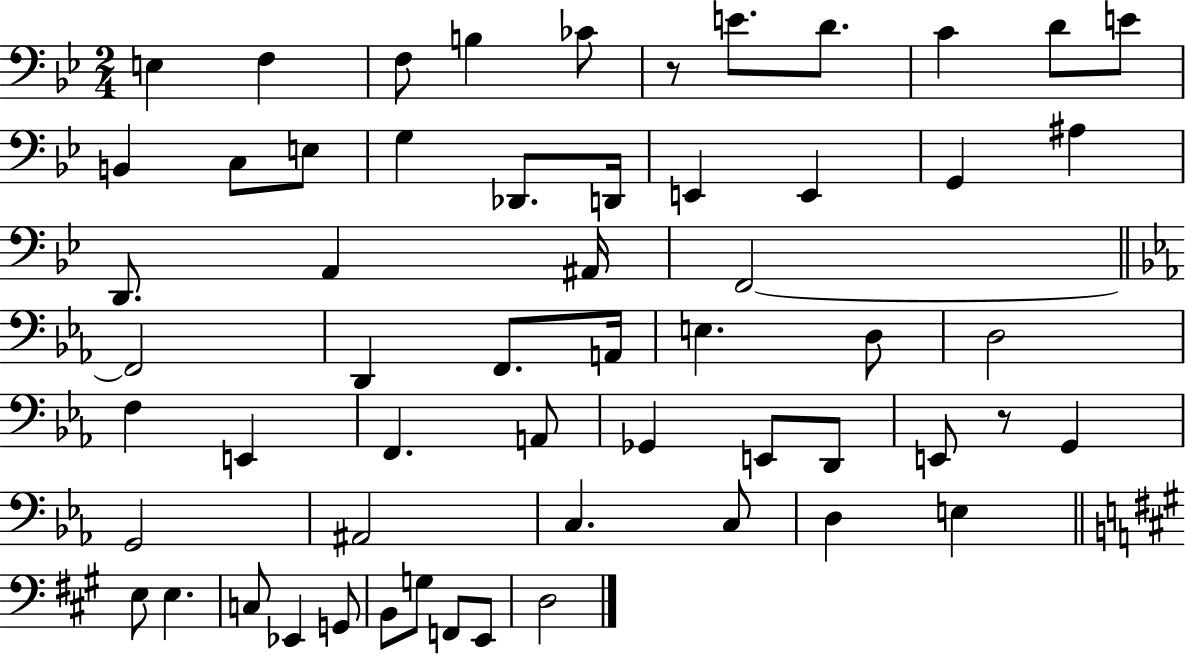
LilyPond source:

{
  \clef bass
  \numericTimeSignature
  \time 2/4
  \key bes \major
  e4 f4 | f8 b4 ces'8 | r8 e'8. d'8. | c'4 d'8 e'8 | \break b,4 c8 e8 | g4 des,8. d,16 | e,4 e,4 | g,4 ais4 | \break d,8. a,4 ais,16 | f,2~ | \bar "||" \break \key ees \major f,2 | d,4 f,8. a,16 | e4. d8 | d2 | \break f4 e,4 | f,4. a,8 | ges,4 e,8 d,8 | e,8 r8 g,4 | \break g,2 | ais,2 | c4. c8 | d4 e4 | \break \bar "||" \break \key a \major e8 e4. | c8 ees,4 g,8 | b,8 g8 f,8 e,8 | d2 | \break \bar "|."
}